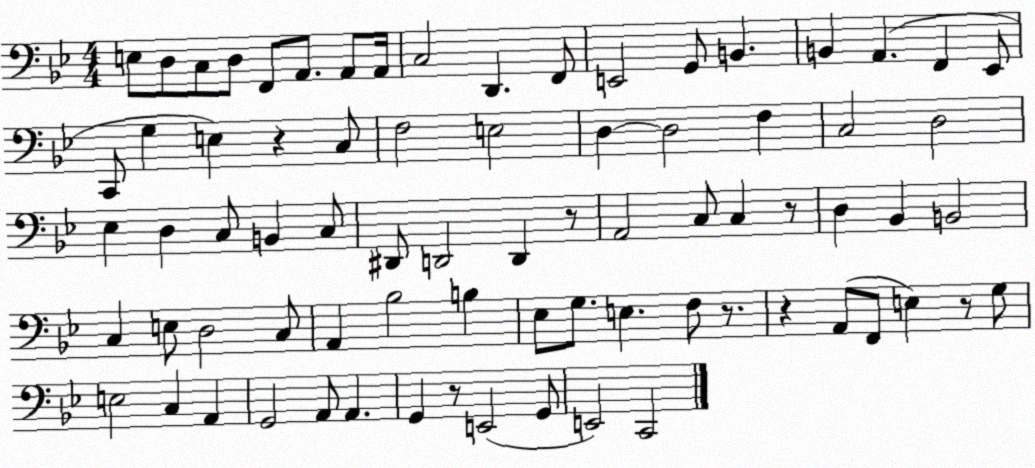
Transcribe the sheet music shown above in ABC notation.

X:1
T:
M:4/4
L:1/8
K:Bb clef=bass
=E, D, C, D, F,, A,,3/2 A,, A,,/2 | C,4 D,,3 F,, | =E,,4 G,, =B,,3 | =B,,2 (A,,3 F,,2 E,, |
C,, G,2 =E,2) z2 C, | F,4 =E,4 | D,2- D,4 F,2 | C,4 D,4 |
E,2 D,2 C, =B,,2 C, | ^D,, =D,,4 =D,,2 z | A,,4 C, C,2 z | D,2 B,,2 =B,,4 |
C,2 =E, D,4 C, | A,,2 B,4 =B,2 | E, G,3/2 =E,3 F, z3/2 | z2 (A,, F,, =E,2) z G, |
=E,4 C,2 A,,2 | G,,4 A,, A,,3 | G,,2 z (=E,,4 G,, | =E,,4) C,,4 |]